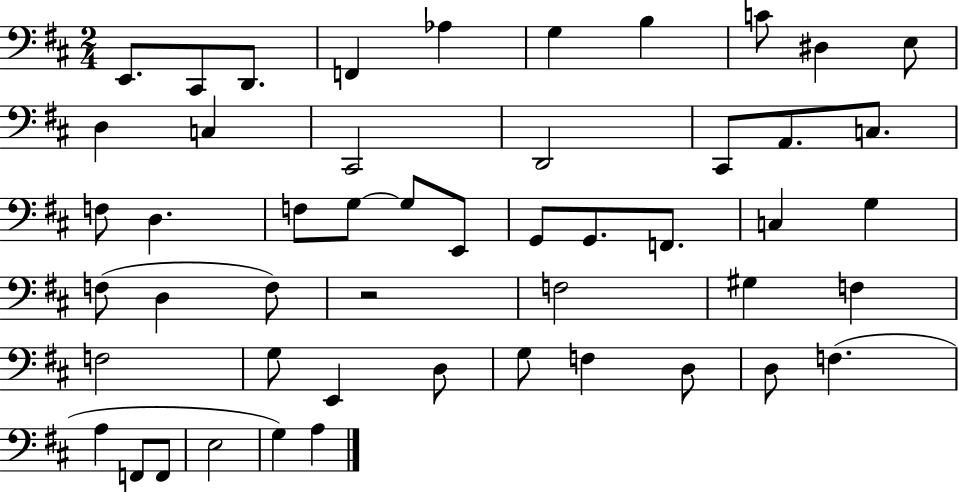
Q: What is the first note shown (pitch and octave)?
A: E2